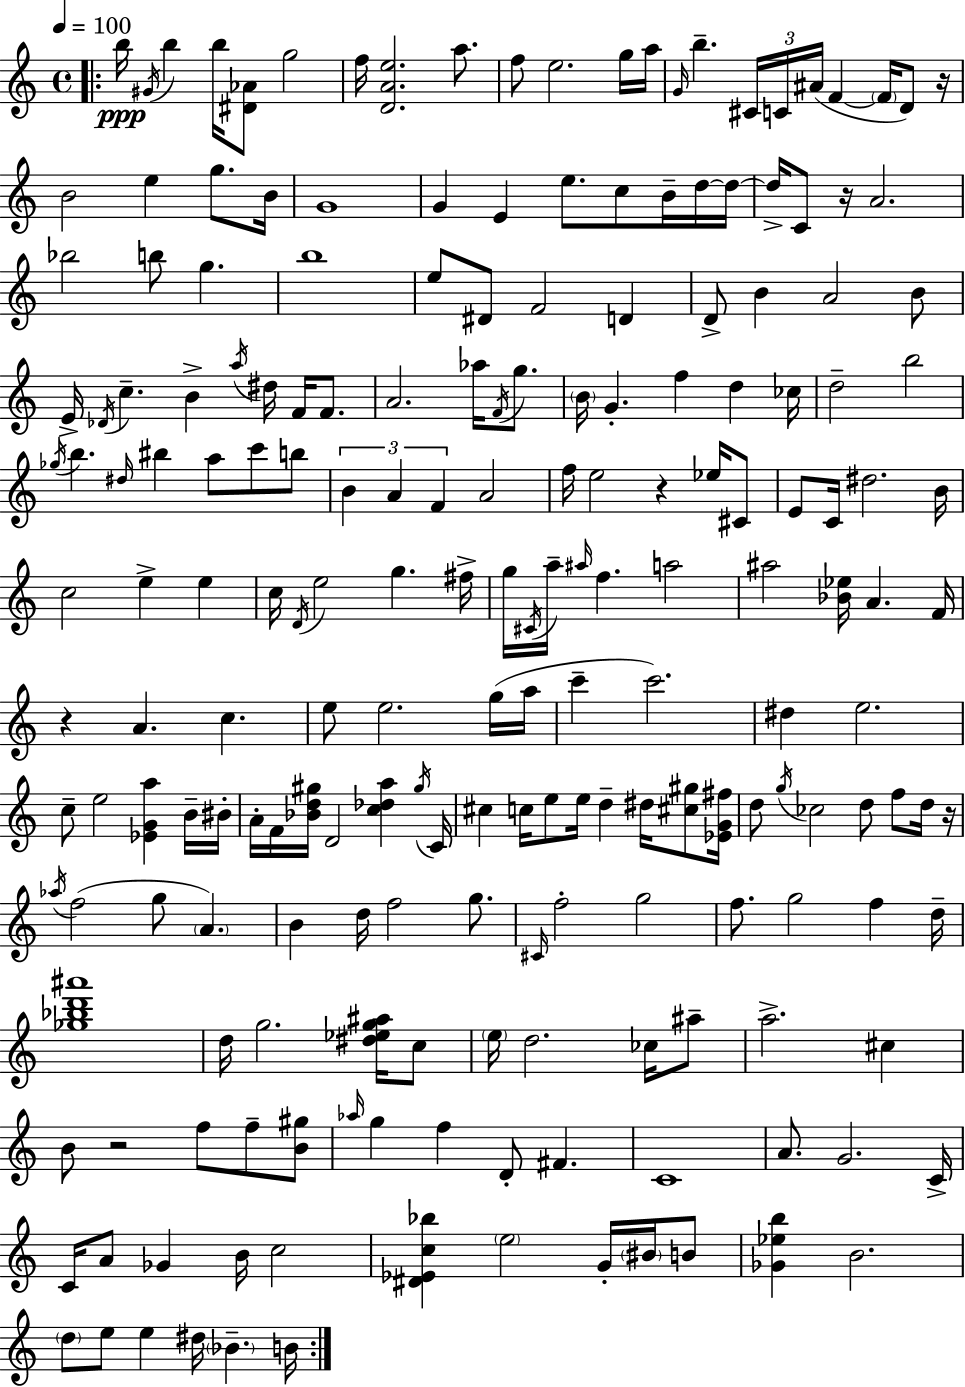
{
  \clef treble
  \time 4/4
  \defaultTimeSignature
  \key a \minor
  \tempo 4 = 100
  \repeat volta 2 { \bar ".|:" b''16\ppp \acciaccatura { gis'16 } b''4 b''16 <dis' aes'>8 g''2 | f''16 <d' a' e''>2. a''8. | f''8 e''2. g''16 a''16 | \grace { g'16 } b''4.-- \tuplet 3/2 { cis'16 c'16 ais'16( } f'4~ \parenthesize f'16 d'8) r16 | \break b'2 e''4 g''8. b'16 | g'1 | g'4 e'4 e''8. c''8 b'16-- d''16~ d''16~ | d''16-> c'8 r16 a'2. | \break bes''2 b''8 g''4. | b''1 | e''8 dis'8 f'2 d'4 | d'8-> b'4 a'2 b'8 | \break e'16-> \acciaccatura { des'16 } c''4.-- b'4-> \acciaccatura { a''16 } dis''16 f'16 f'8. | a'2. aes''16 \acciaccatura { f'16 } g''8. | \parenthesize b'16 g'4.-. f''4 d''4 ces''16 | d''2-- b''2 | \break \acciaccatura { ges''16 } b''4. \grace { dis''16 } bis''4 a''8 c'''8 b''8 | \tuplet 3/2 { b'4 a'4 f'4 } a'2 | f''16 e''2 r4 ees''16 cis'8 | e'8 c'16 dis''2. b'16 | \break c''2 e''4-> e''4 | c''16 \acciaccatura { d'16 } e''2 g''4. fis''16-> | g''16 \acciaccatura { cis'16 } a''16-- \grace { ais''16 } f''4. a''2 | ais''2 <bes' ees''>16 a'4. f'16 | \break r4 a'4. c''4. | e''8 e''2. g''16( a''16 | c'''4-- c'''2.) | dis''4 e''2. | \break c''8-- e''2 <ees' g' a''>4 b'16-- bis'16-. | a'16-. f'16 <bes' d'' gis''>16 d'2 <c'' des'' a''>4 \acciaccatura { gis''16 } c'16 | cis''4 c''16 e''8 e''16 d''4-- dis''16 <cis'' gis''>8 <ees' g' fis''>16 | d''8 \acciaccatura { g''16 } ces''2 d''8 f''8 d''16 r16 | \break \acciaccatura { aes''16 } f''2( g''8 \parenthesize a'4.) | b'4 d''16 f''2 g''8. | \grace { cis'16 } f''2-. g''2 | f''8. g''2 f''4 d''16-- | \break <ges'' bes'' d''' ais'''>1 | d''16 g''2. <dis'' ees'' g'' ais''>16 c''8 | \parenthesize e''16 d''2. ces''16 ais''8-- | a''2.-> cis''4 | \break b'8 r2 f''8 f''8-- <b' gis''>8 | \grace { aes''16 } g''4 f''4 d'8-. fis'4. | c'1 | a'8. g'2. c'16-> | \break c'16 a'8 ges'4 b'16 c''2 | <dis' ees' c'' bes''>4 \parenthesize e''2 g'16-. \parenthesize bis'16 b'8 | <ges' ees'' b''>4 b'2. | \parenthesize d''8 e''8 e''4 dis''16 \parenthesize bes'4.-- b'16 | \break }
}